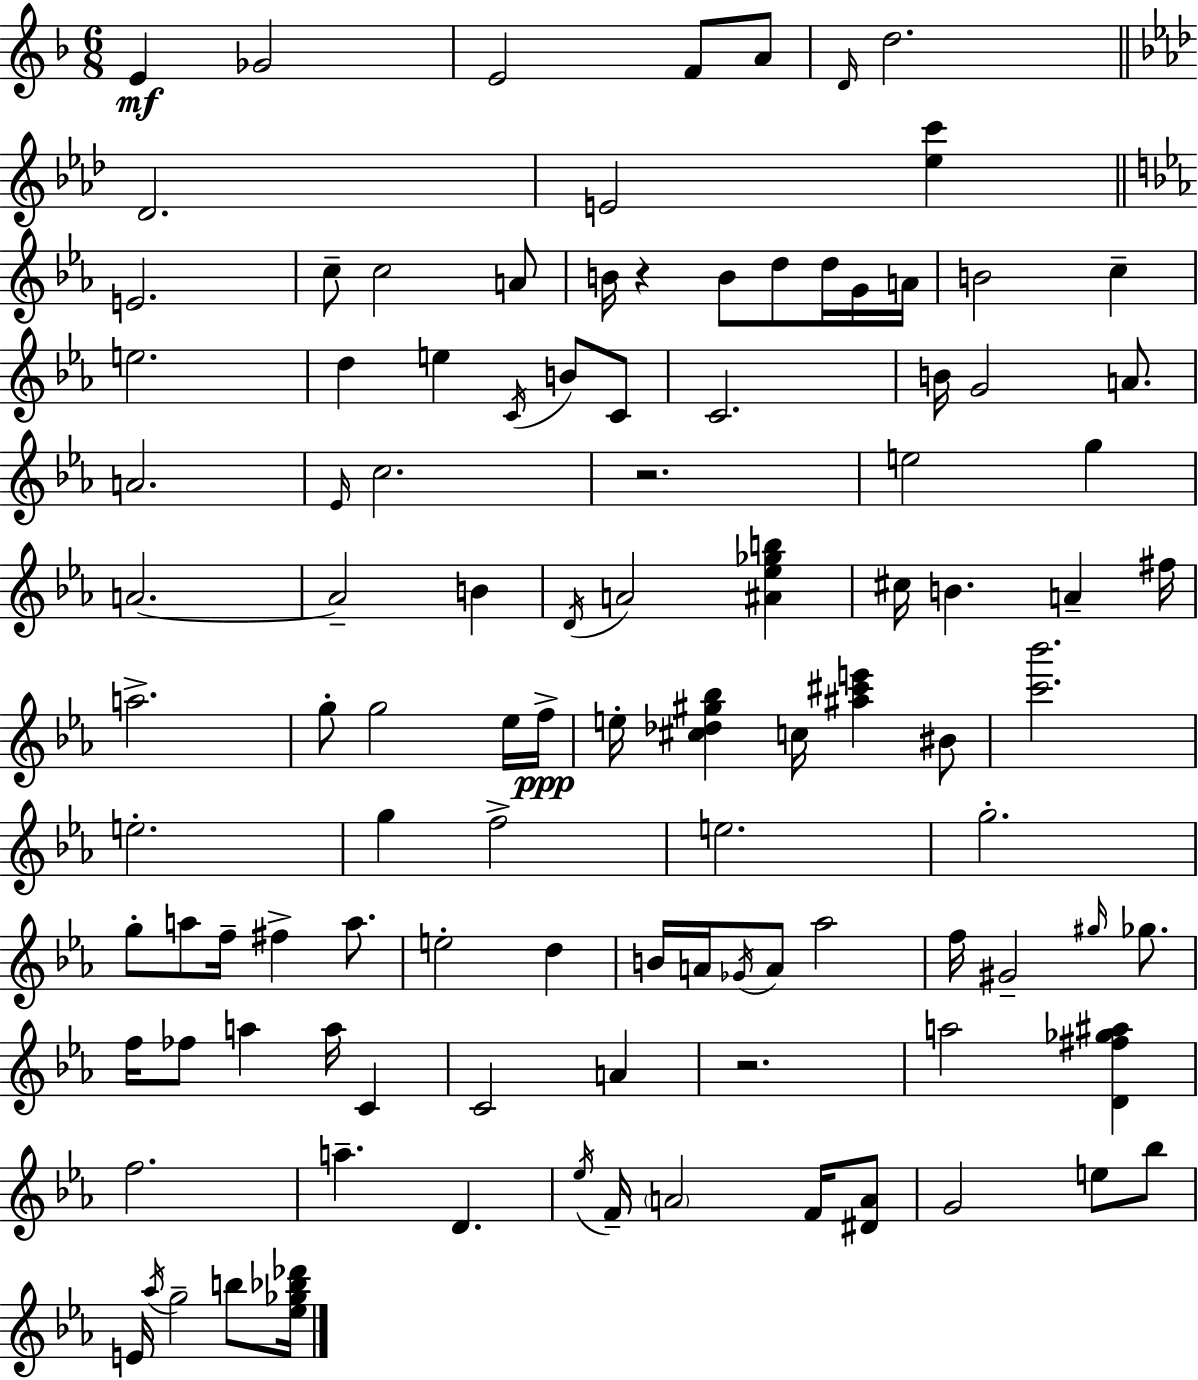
E4/q Gb4/h E4/h F4/e A4/e {D4/s} D5/h. Db4/h. E4/h [Eb5,C6]/q E4/h. C5/e C5/h A4/e B4/s R/q B4/e D5/e D5/s G4/s A4/s B4/h C5/q E5/h. D5/q E5/q {C4/s} B4/e C4/e C4/h. B4/s G4/h A4/e. A4/h. {Eb4/s} C5/h. R/h. E5/h G5/q A4/h. A4/h B4/q {D4/s} A4/h [A#4,Eb5,Gb5,B5]/q C#5/s B4/q. A4/q F#5/s A5/h. G5/e G5/h Eb5/s F5/s E5/s [C#5,Db5,G#5,Bb5]/q C5/s [A#5,C#6,E6]/q B#4/e [C6,Bb6]/h. E5/h. G5/q F5/h E5/h. G5/h. G5/e A5/e F5/s F#5/q A5/e. E5/h D5/q B4/s A4/s {Gb4/s} A4/e Ab5/h F5/s G#4/h {G#5/s} Gb5/e. F5/s Fb5/e A5/q A5/s C4/q C4/h A4/q R/h. A5/h [D4,F#5,Gb5,A#5]/q F5/h. A5/q. D4/q. {Eb5/s} F4/s A4/h F4/s [D#4,A4]/e G4/h E5/e Bb5/e E4/s {Ab5/s} G5/h B5/e [Eb5,Gb5,Bb5,Db6]/s